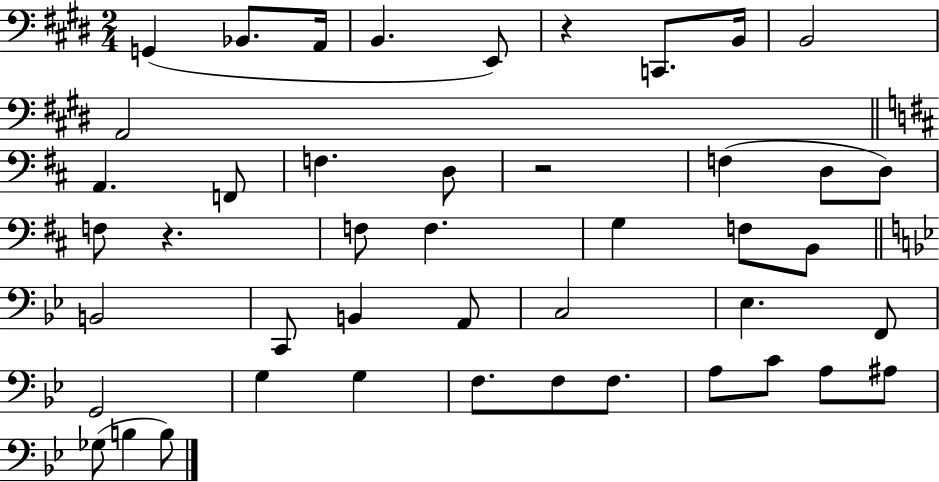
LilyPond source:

{
  \clef bass
  \numericTimeSignature
  \time 2/4
  \key e \major
  g,4( bes,8. a,16 | b,4. e,8) | r4 c,8. b,16 | b,2 | \break a,2 | \bar "||" \break \key d \major a,4. f,8 | f4. d8 | r2 | f4( d8 d8) | \break f8 r4. | f8 f4. | g4 f8 b,8 | \bar "||" \break \key bes \major b,2 | c,8 b,4 a,8 | c2 | ees4. f,8 | \break g,2 | g4 g4 | f8. f8 f8. | a8 c'8 a8 ais8 | \break ges8( b4 b8) | \bar "|."
}